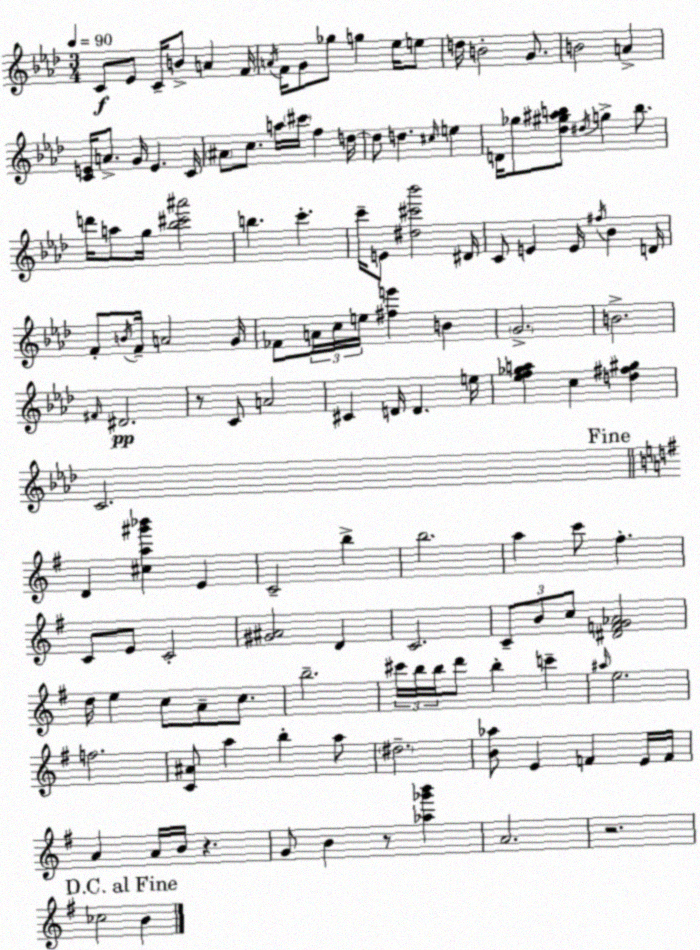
X:1
T:
M:3/4
L:1/8
Q:1/4=90
K:Ab
!f!C E !tenuto!C/2 !accent!=B =A2 F/2 | {/=A/2} F/2 G _g =g2 e/2 =e | =d/2 .=B4 G3/2 | =B4 !accent!=A2 |
[C=E]/2 !accent!=A3/2 G/2 =E3 C/2 | ^A c3/2 =a/2 ^c'/2 f2 =d/2- | =d =d3 {^c/2} =e2 | =D/2 _g [_d^g^a=b] {/^d/2} !accent!=g2 =b3/2 |
=d'/2 =a g/2 [b^c'^a']4 | =b3 .c'3 | !tenuto!c'/2 =E [^d^c'b']4 ^D/2 | C =E2 =E/2 {/^f/2} B2 =D/2 |
.F {/=B/2} !tenuto!F/2 =A4 G/2 | _F (3=A/2 c/2 =e/2 [^f=e']2 =B2 | !accent!G6 | !accent!=B6 |
{^F/2} !pp!^D6 | z C =A4 | ^C2 =D/2 =D3 =e/2 | [ef_g=a]2 c2 [=d^f^g]2 |
C6 "^Fine"||
K:Em
D2 [^ca^g'_b']2 E2 | !tenuto!C4 !accent!b2 | b6 | a2 c' .f3 |
C E .C4 | [^G^A]4 D2 | C6 | (3!tenuto!C B c [^D=FG_A]4 |
d/2 e2 c !tenuto!A c3/2 | !tenuto!b6 | (3^c'/2 b/2 b/2 d' .b2 !tenuto!=c'2 | {^a/2} e6 |
=f6 | [C^A] =a2 .b2 =a | !tenuto!^d6 | [B_a] E2 =F2 E/2 =F/2 |
A2 A/2 B/2 z3 | G B2 z [_a_g'b']2 | A6 | z6 |
_c4 B2 "^D.C. al Fine"|]